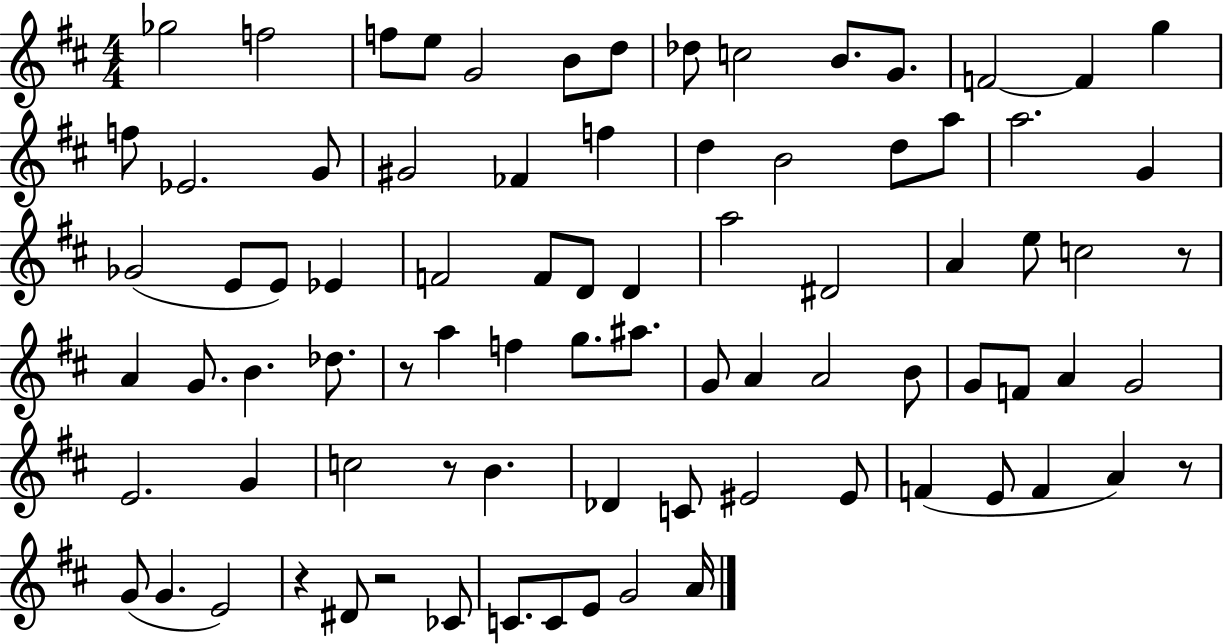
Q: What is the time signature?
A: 4/4